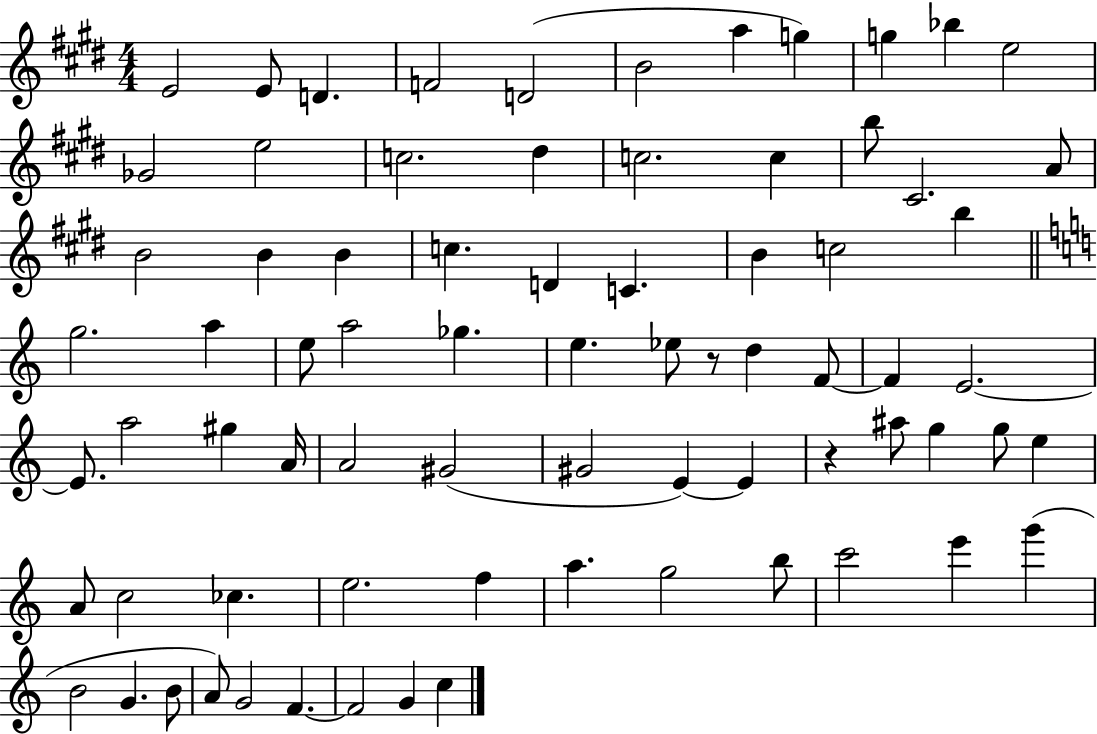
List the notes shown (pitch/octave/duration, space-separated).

E4/h E4/e D4/q. F4/h D4/h B4/h A5/q G5/q G5/q Bb5/q E5/h Gb4/h E5/h C5/h. D#5/q C5/h. C5/q B5/e C#4/h. A4/e B4/h B4/q B4/q C5/q. D4/q C4/q. B4/q C5/h B5/q G5/h. A5/q E5/e A5/h Gb5/q. E5/q. Eb5/e R/e D5/q F4/e F4/q E4/h. E4/e. A5/h G#5/q A4/s A4/h G#4/h G#4/h E4/q E4/q R/q A#5/e G5/q G5/e E5/q A4/e C5/h Cb5/q. E5/h. F5/q A5/q. G5/h B5/e C6/h E6/q G6/q B4/h G4/q. B4/e A4/e G4/h F4/q. F4/h G4/q C5/q